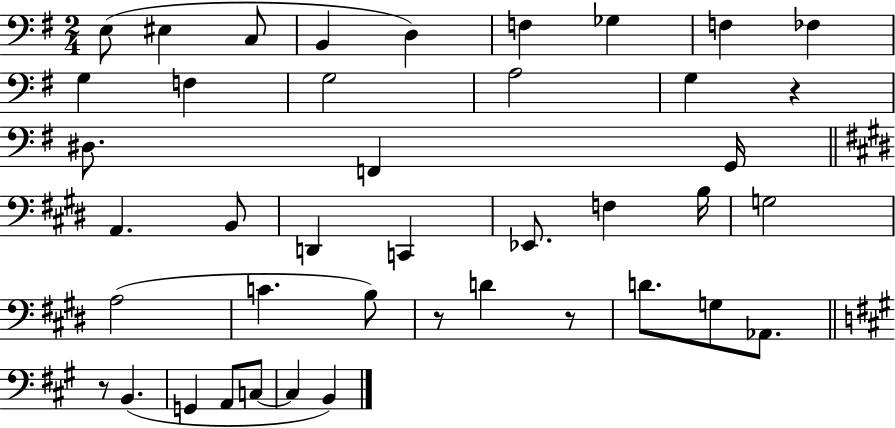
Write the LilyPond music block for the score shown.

{
  \clef bass
  \numericTimeSignature
  \time 2/4
  \key g \major
  e8( eis4 c8 | b,4 d4) | f4 ges4 | f4 fes4 | \break g4 f4 | g2 | a2 | g4 r4 | \break dis8. f,4 g,16 | \bar "||" \break \key e \major a,4. b,8 | d,4 c,4 | ees,8. f4 b16 | g2 | \break a2( | c'4. b8) | r8 d'4 r8 | d'8. g8 aes,8. | \break \bar "||" \break \key a \major r8 b,4.( | g,4 a,8 c8~ | c4 b,4) | \bar "|."
}